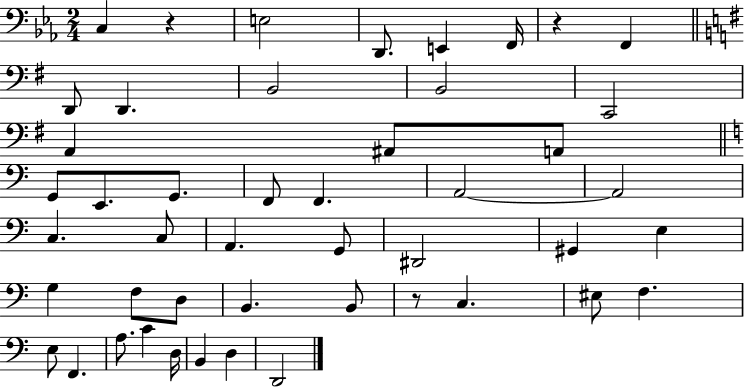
C3/q R/q E3/h D2/e. E2/q F2/s R/q F2/q D2/e D2/q. B2/h B2/h C2/h A2/q A#2/e A2/e G2/e E2/e. G2/e. F2/e F2/q. A2/h A2/h C3/q. C3/e A2/q. G2/e D#2/h G#2/q E3/q G3/q F3/e D3/e B2/q. B2/e R/e C3/q. E#3/e F3/q. E3/e F2/q. A3/e. C4/q D3/s B2/q D3/q D2/h